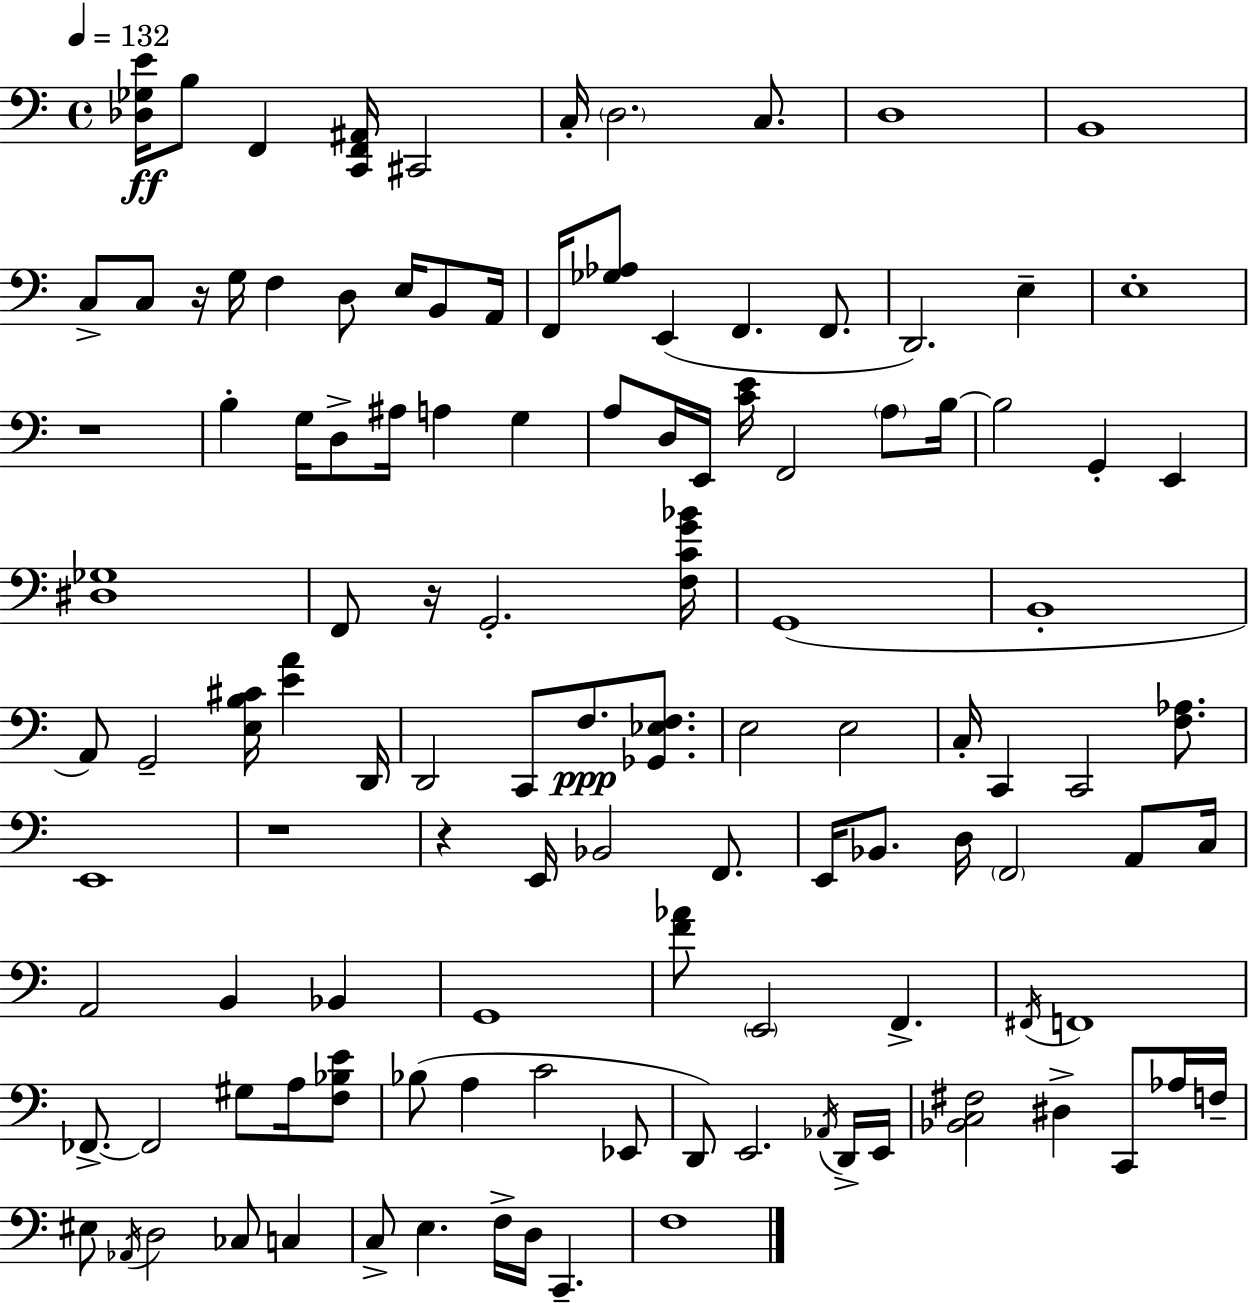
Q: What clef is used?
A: bass